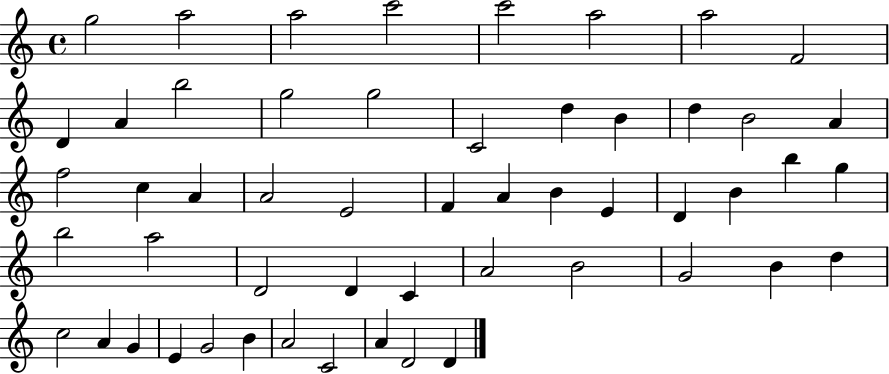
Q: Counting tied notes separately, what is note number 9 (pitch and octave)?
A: D4